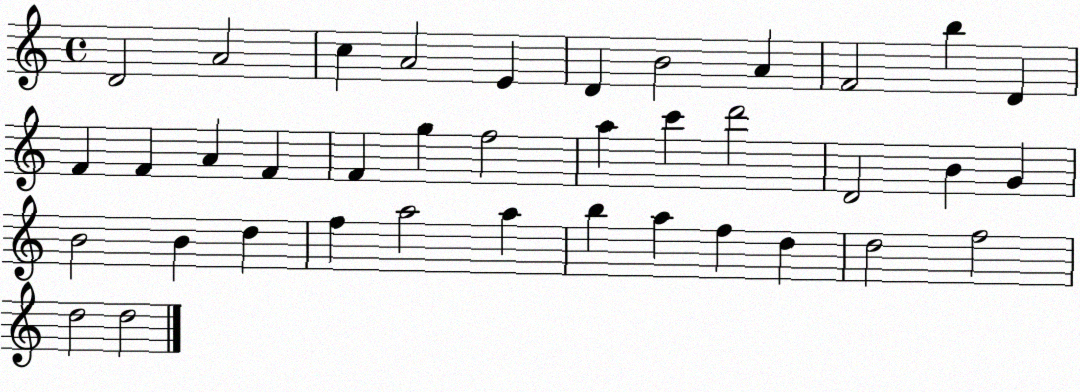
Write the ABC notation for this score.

X:1
T:
M:C
L:1/8
K:C
D4 A4 | c2 A4 E2 | D2 B4 A2 | F4 b2 D2 |
F2 F2 A2 F2 | F2 g2 f4 | a2 c'2 d'4 | D4 B2 G2 |
B4 B2 d2 | f2 a4 a2 | b2 a2 f2 d2 | d4 f4 |
d4 d4 |]